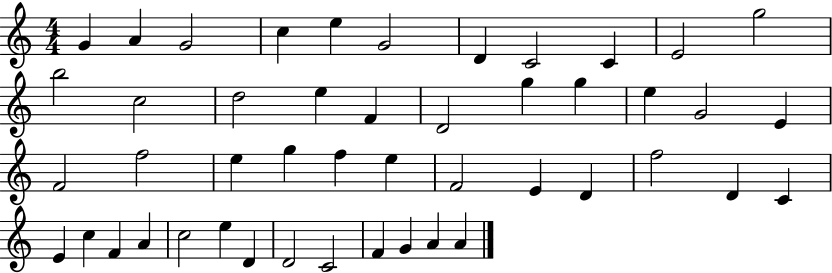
{
  \clef treble
  \numericTimeSignature
  \time 4/4
  \key c \major
  g'4 a'4 g'2 | c''4 e''4 g'2 | d'4 c'2 c'4 | e'2 g''2 | \break b''2 c''2 | d''2 e''4 f'4 | d'2 g''4 g''4 | e''4 g'2 e'4 | \break f'2 f''2 | e''4 g''4 f''4 e''4 | f'2 e'4 d'4 | f''2 d'4 c'4 | \break e'4 c''4 f'4 a'4 | c''2 e''4 d'4 | d'2 c'2 | f'4 g'4 a'4 a'4 | \break \bar "|."
}